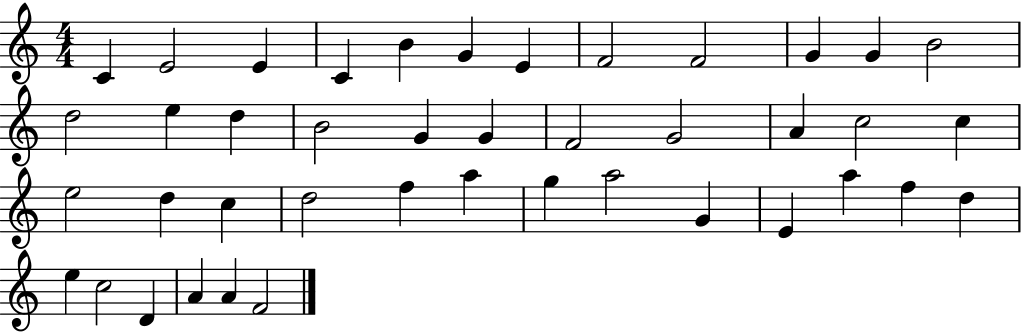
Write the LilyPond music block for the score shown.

{
  \clef treble
  \numericTimeSignature
  \time 4/4
  \key c \major
  c'4 e'2 e'4 | c'4 b'4 g'4 e'4 | f'2 f'2 | g'4 g'4 b'2 | \break d''2 e''4 d''4 | b'2 g'4 g'4 | f'2 g'2 | a'4 c''2 c''4 | \break e''2 d''4 c''4 | d''2 f''4 a''4 | g''4 a''2 g'4 | e'4 a''4 f''4 d''4 | \break e''4 c''2 d'4 | a'4 a'4 f'2 | \bar "|."
}